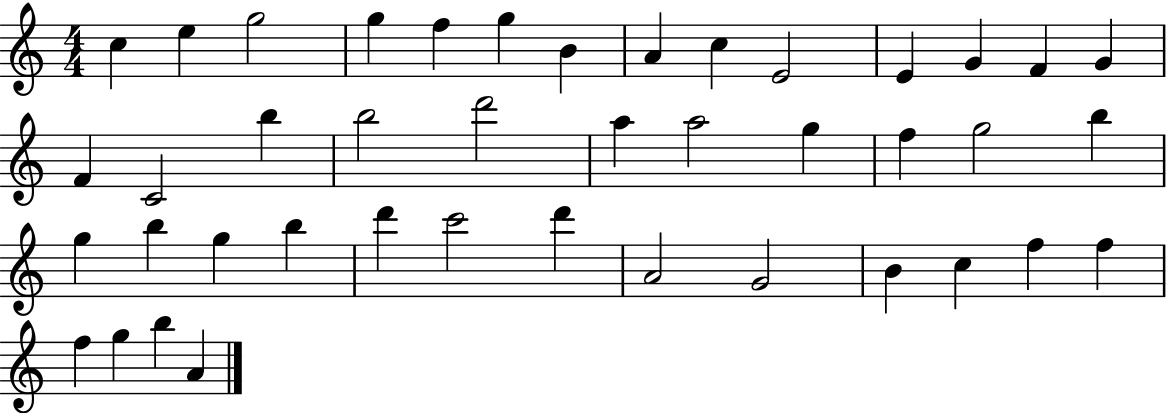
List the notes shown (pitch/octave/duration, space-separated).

C5/q E5/q G5/h G5/q F5/q G5/q B4/q A4/q C5/q E4/h E4/q G4/q F4/q G4/q F4/q C4/h B5/q B5/h D6/h A5/q A5/h G5/q F5/q G5/h B5/q G5/q B5/q G5/q B5/q D6/q C6/h D6/q A4/h G4/h B4/q C5/q F5/q F5/q F5/q G5/q B5/q A4/q